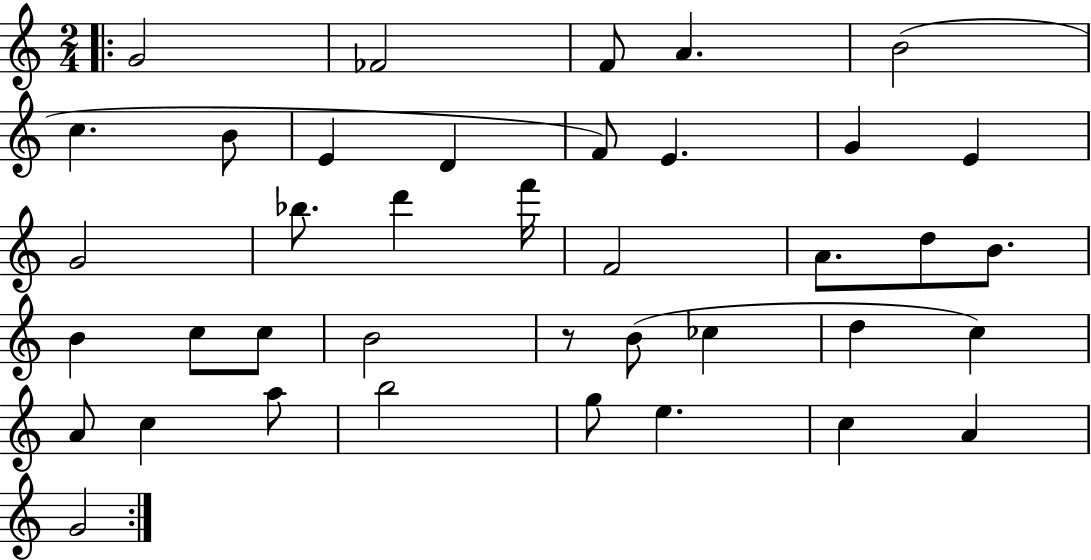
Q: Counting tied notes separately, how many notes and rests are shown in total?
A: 39